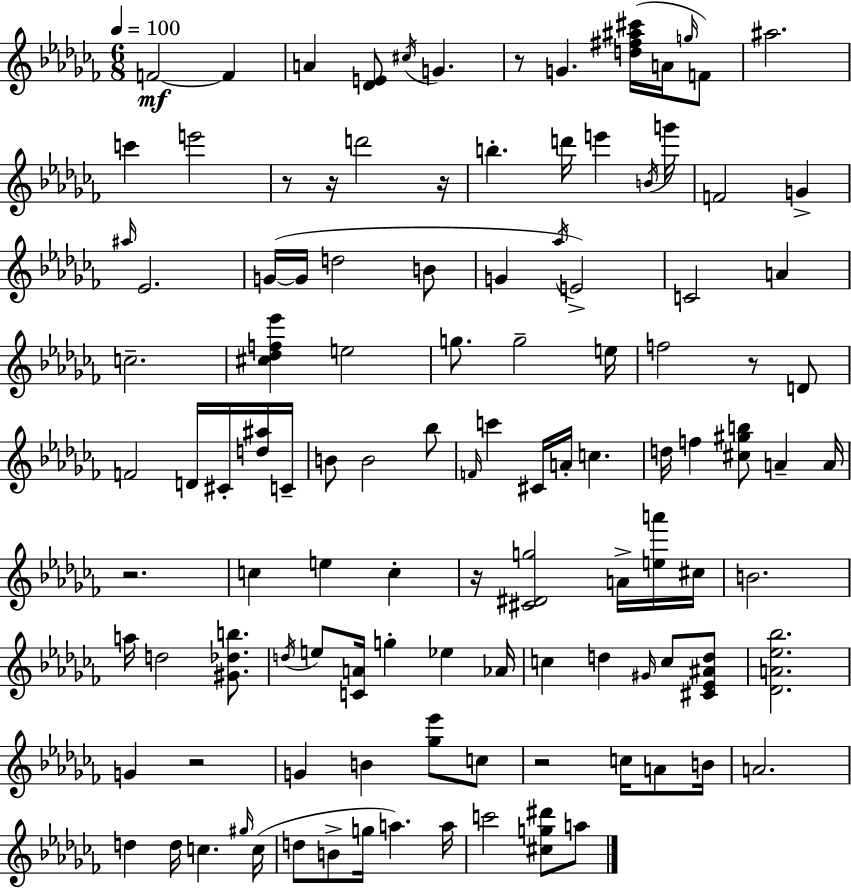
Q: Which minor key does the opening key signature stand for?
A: Ab minor